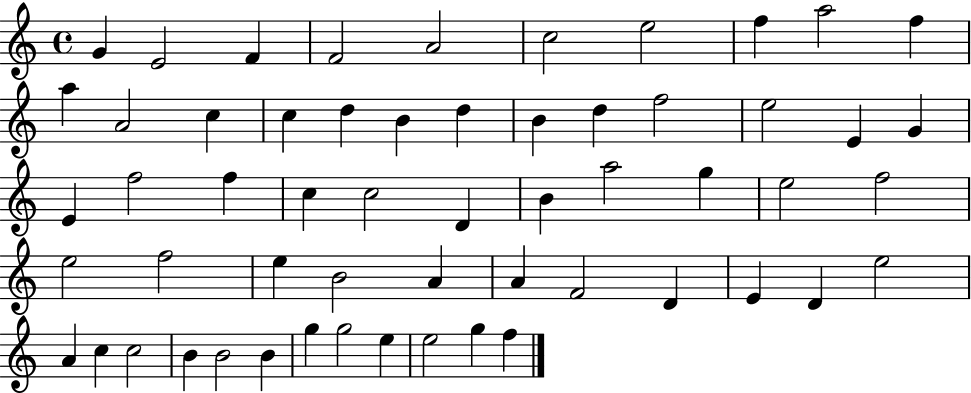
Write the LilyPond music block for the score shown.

{
  \clef treble
  \time 4/4
  \defaultTimeSignature
  \key c \major
  g'4 e'2 f'4 | f'2 a'2 | c''2 e''2 | f''4 a''2 f''4 | \break a''4 a'2 c''4 | c''4 d''4 b'4 d''4 | b'4 d''4 f''2 | e''2 e'4 g'4 | \break e'4 f''2 f''4 | c''4 c''2 d'4 | b'4 a''2 g''4 | e''2 f''2 | \break e''2 f''2 | e''4 b'2 a'4 | a'4 f'2 d'4 | e'4 d'4 e''2 | \break a'4 c''4 c''2 | b'4 b'2 b'4 | g''4 g''2 e''4 | e''2 g''4 f''4 | \break \bar "|."
}